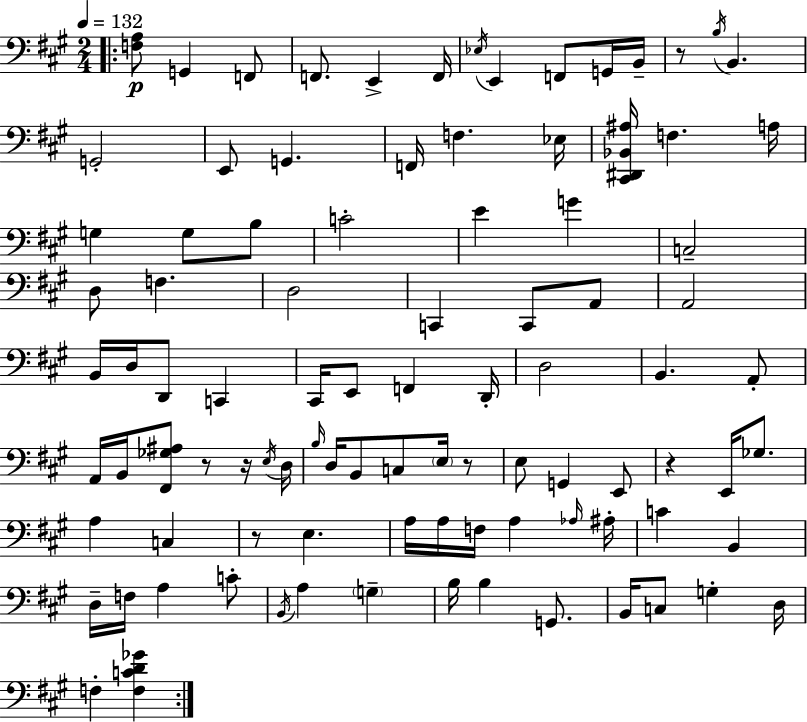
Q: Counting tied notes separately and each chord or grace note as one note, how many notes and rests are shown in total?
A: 95